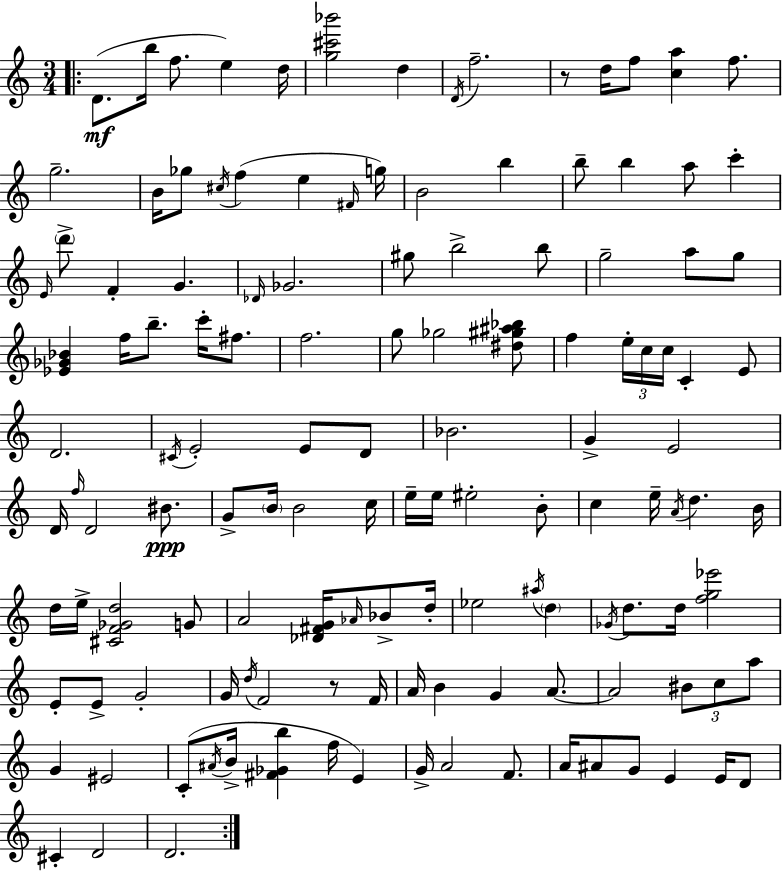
X:1
T:
M:3/4
L:1/8
K:C
|: (!mf!D3/2 b/2 f3/2 e2) d/2 | [g^c'_b']4 d2 | {/D/2} !tenuto!f6 | z d/2 f [ca]2 f3/2 |
!tenuto!g6 | B/2 _g {/^c/2} (f2 e2 {^F/2} =g/2) | B4 b2 | !tenuto!b b2 a .c'2 |
{E/2} !accent!d' .F2 G3 | {_D/2} _G6 | ^g !accent!b4 b | !tenuto!g4 a g |
[_E_G_B]2 f/2 !tenuto!=b3/2 .c'/2 ^f3/2 | f6 | g _g4 [^d^g^a_b] | f2 (3.e/2 c/2 c/2 .C2 E |
D6 | {/^C/2} .E4 E D | _B6 | !accent!G2 E4 |
D/2 {f/2} D4 !ppp!^B3/2 | !accent!G B/2 B4 c/2 | !tenuto!e/2 e/2 .^e4 .B | c2 !tenuto!e/2 {/A/2} d3 B/2 |
d/2 !accent!e/2 [^CF_Gd]4 =G | A4 [_D^FG]/2 {_A/2} !accent!_B .=d/2 | _e4 {/^a/2} d2 | {/_G/2} d3/2 d/2 [f=g_e']4 |
.E !accent!E .G4 | G/2 {/d/2} F4 z F/2 | A/2 B2 G2 A3/2- | A4 (3^B c a |
G2 ^E4 | (.C {/^A/2} !accent!B/2 [^F_Gb]2 =f/2 E2) | !accent!G/2 A4 F3/2 | A/2 ^A G E2 E/2 D |
.^C2 D4 | D6 :|